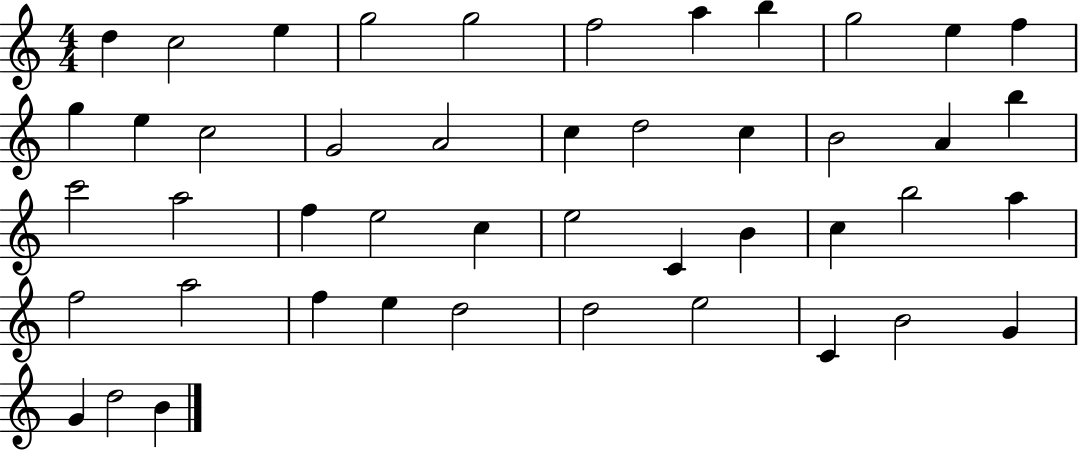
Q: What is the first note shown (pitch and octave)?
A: D5